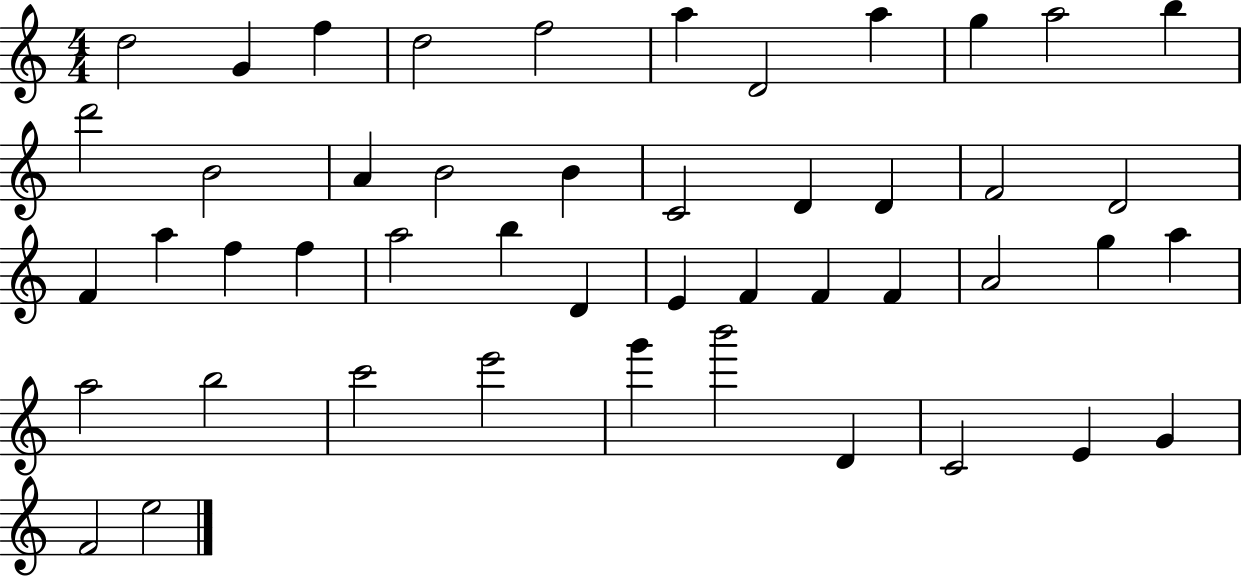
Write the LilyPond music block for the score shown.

{
  \clef treble
  \numericTimeSignature
  \time 4/4
  \key c \major
  d''2 g'4 f''4 | d''2 f''2 | a''4 d'2 a''4 | g''4 a''2 b''4 | \break d'''2 b'2 | a'4 b'2 b'4 | c'2 d'4 d'4 | f'2 d'2 | \break f'4 a''4 f''4 f''4 | a''2 b''4 d'4 | e'4 f'4 f'4 f'4 | a'2 g''4 a''4 | \break a''2 b''2 | c'''2 e'''2 | g'''4 b'''2 d'4 | c'2 e'4 g'4 | \break f'2 e''2 | \bar "|."
}